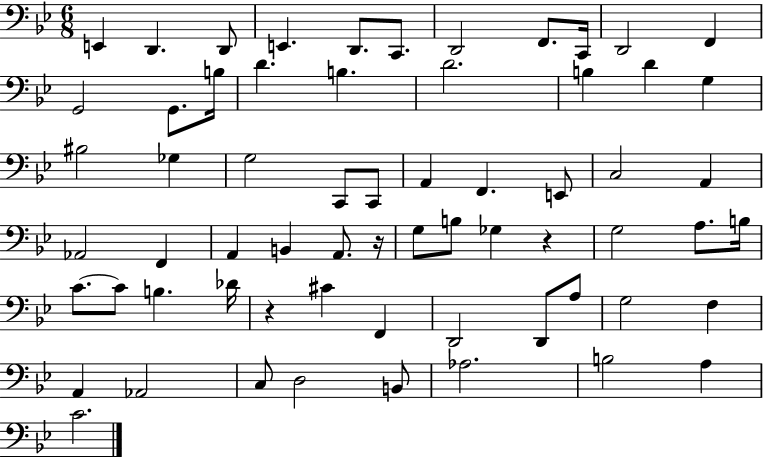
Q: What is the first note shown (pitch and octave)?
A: E2